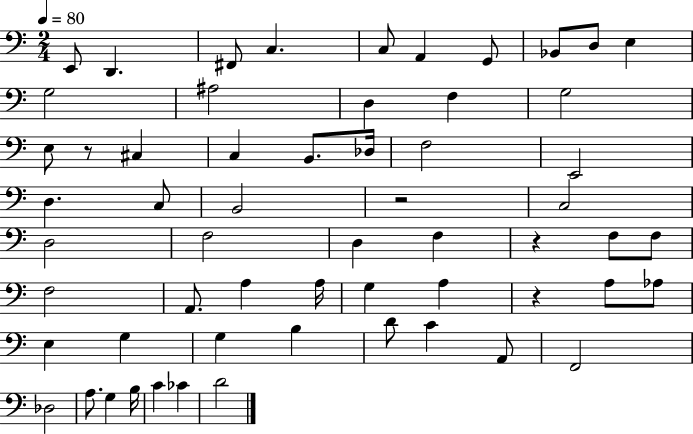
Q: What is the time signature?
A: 2/4